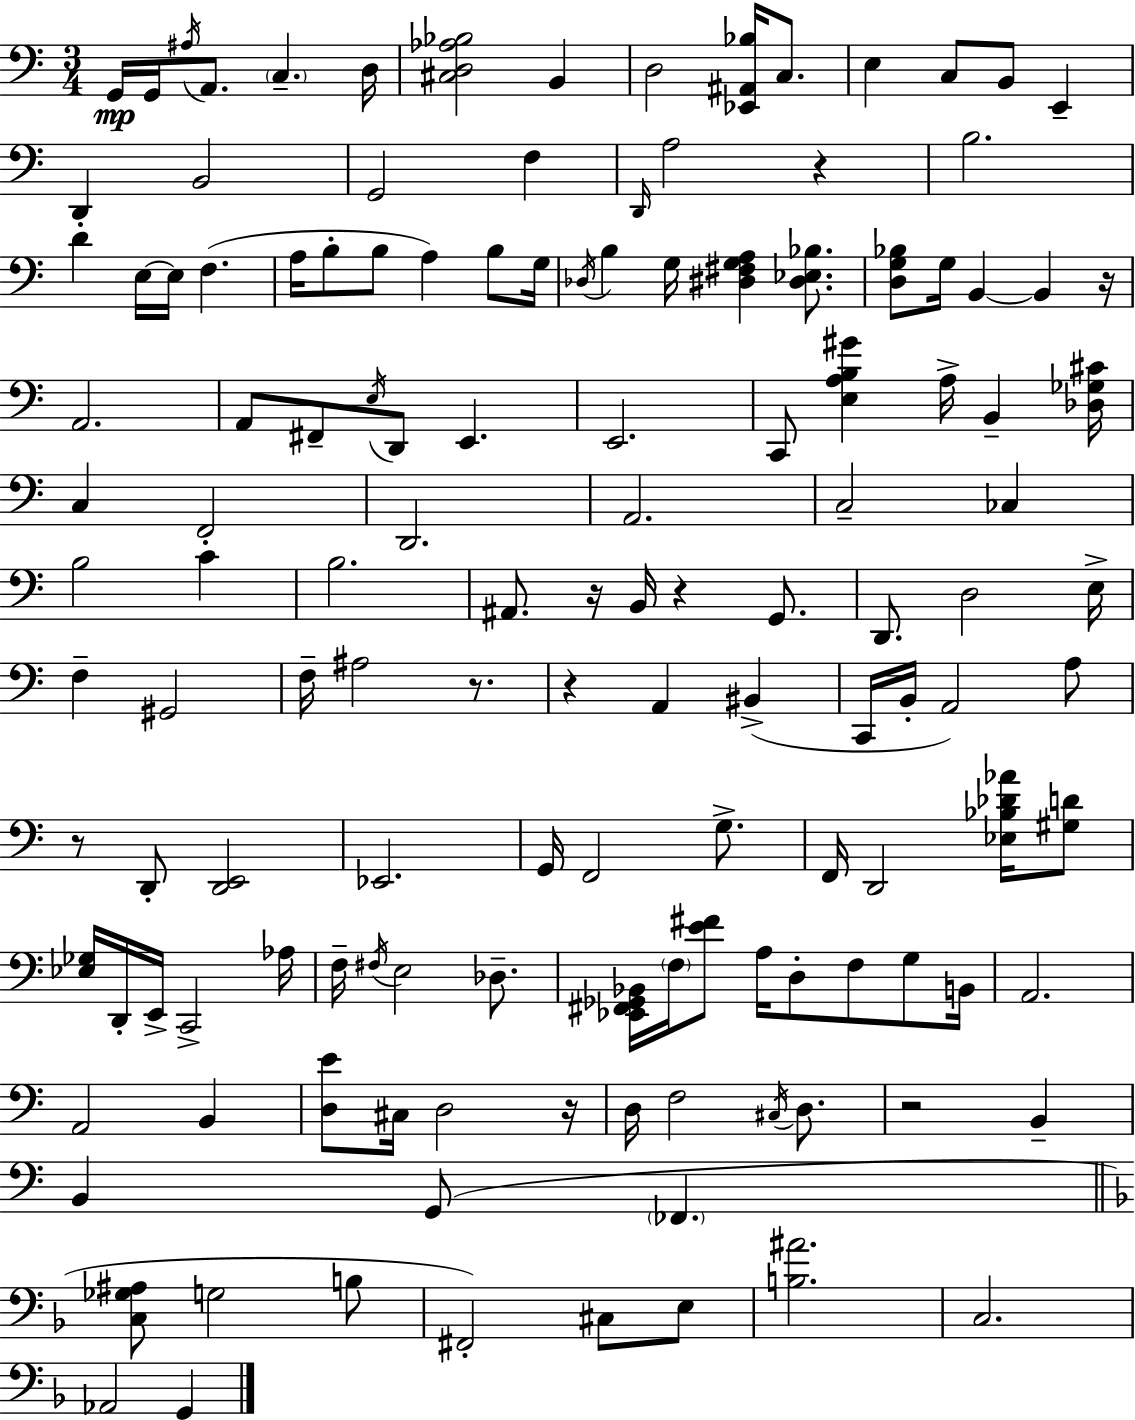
G2/s G2/s {A#3/s} A2/e. C3/q. D3/s [C#3,D3,Ab3,Bb3]/h B2/q D3/h [Eb2,A#2,Bb3]/s C3/e. E3/q C3/e B2/e E2/q D2/q B2/h G2/h F3/q {D2/s} A3/h R/q B3/h. D4/q E3/s E3/s F3/q. A3/s B3/e B3/e A3/q B3/e G3/s {Db3/s} B3/q G3/s [D#3,F#3,G3,A3]/q [D#3,Eb3,Bb3]/e. [D3,G3,Bb3]/e G3/s B2/q B2/q R/s A2/h. A2/e F#2/e {E3/s} D2/e E2/q. E2/h. C2/e [E3,A3,B3,G#4]/q A3/s B2/q [Db3,Gb3,C#4]/s C3/q F2/h D2/h. A2/h. C3/h Cb3/q B3/h C4/q B3/h. A#2/e. R/s B2/s R/q G2/e. D2/e. D3/h E3/s F3/q G#2/h F3/s A#3/h R/e. R/q A2/q B#2/q C2/s B2/s A2/h A3/e R/e D2/e [D2,E2]/h Eb2/h. G2/s F2/h G3/e. F2/s D2/h [Eb3,Bb3,Db4,Ab4]/s [G#3,D4]/e [Eb3,Gb3]/s D2/s E2/s C2/h Ab3/s F3/s {F#3/s} E3/h Db3/e. [Eb2,F#2,Gb2,Bb2]/s F3/s [E4,F#4]/e A3/s D3/e F3/e G3/e B2/s A2/h. A2/h B2/q [D3,E4]/e C#3/s D3/h R/s D3/s F3/h {C#3/s} D3/e. R/h B2/q B2/q G2/e Fb2/q. [C3,Gb3,A#3]/e G3/h B3/e F#2/h C#3/e E3/e [B3,A#4]/h. C3/h. Ab2/h G2/q